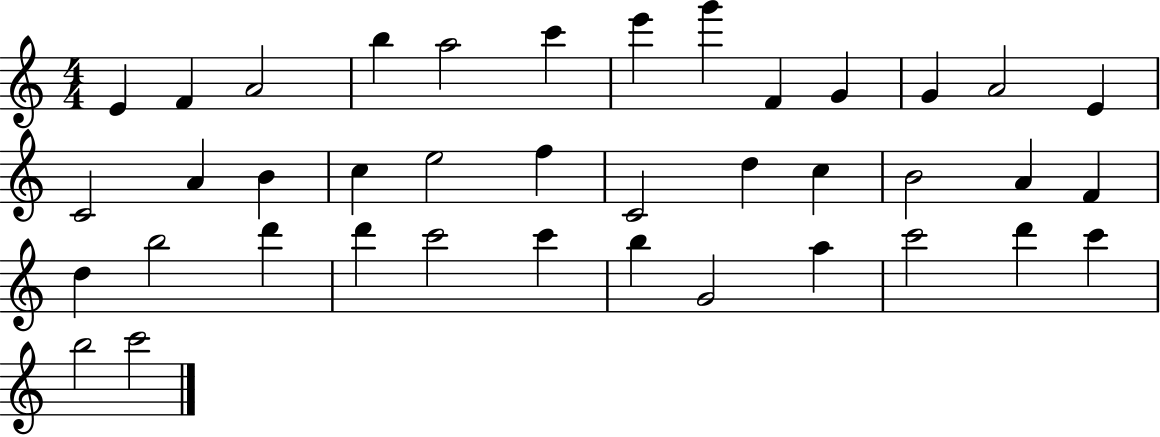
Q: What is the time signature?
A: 4/4